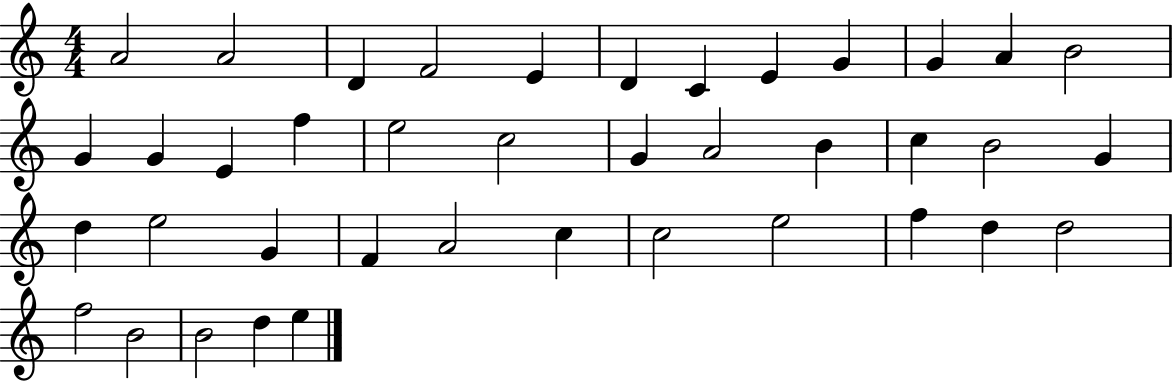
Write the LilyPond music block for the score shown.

{
  \clef treble
  \numericTimeSignature
  \time 4/4
  \key c \major
  a'2 a'2 | d'4 f'2 e'4 | d'4 c'4 e'4 g'4 | g'4 a'4 b'2 | \break g'4 g'4 e'4 f''4 | e''2 c''2 | g'4 a'2 b'4 | c''4 b'2 g'4 | \break d''4 e''2 g'4 | f'4 a'2 c''4 | c''2 e''2 | f''4 d''4 d''2 | \break f''2 b'2 | b'2 d''4 e''4 | \bar "|."
}